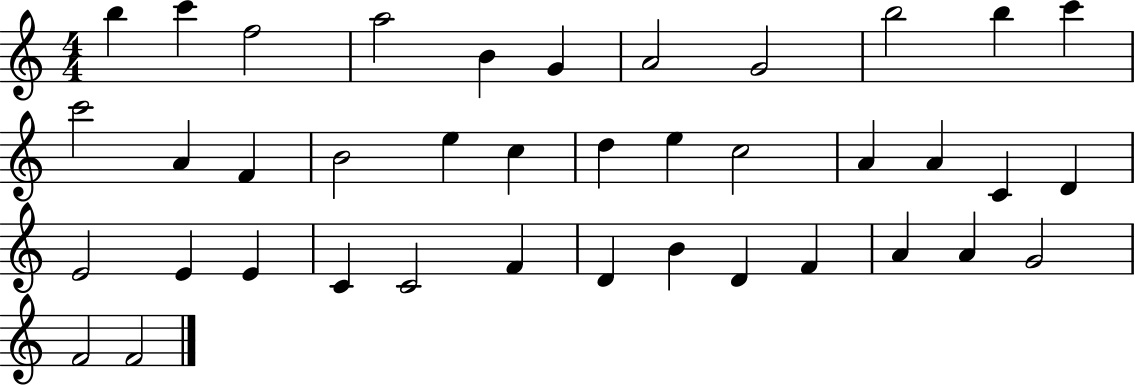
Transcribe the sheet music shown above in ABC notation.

X:1
T:
M:4/4
L:1/8
K:C
b2 c'2 f4 | a4 B2 G2 | A4 G4 | b4 b2 c'2 |
c'4 A2 F2 | B4 e2 c2 | d2 e2 c4 | A2 A2 C2 D2 |
E4 E2 E2 | C2 C4 F2 | D2 B2 D2 F2 | A2 A2 G4 |
F4 F4 |]